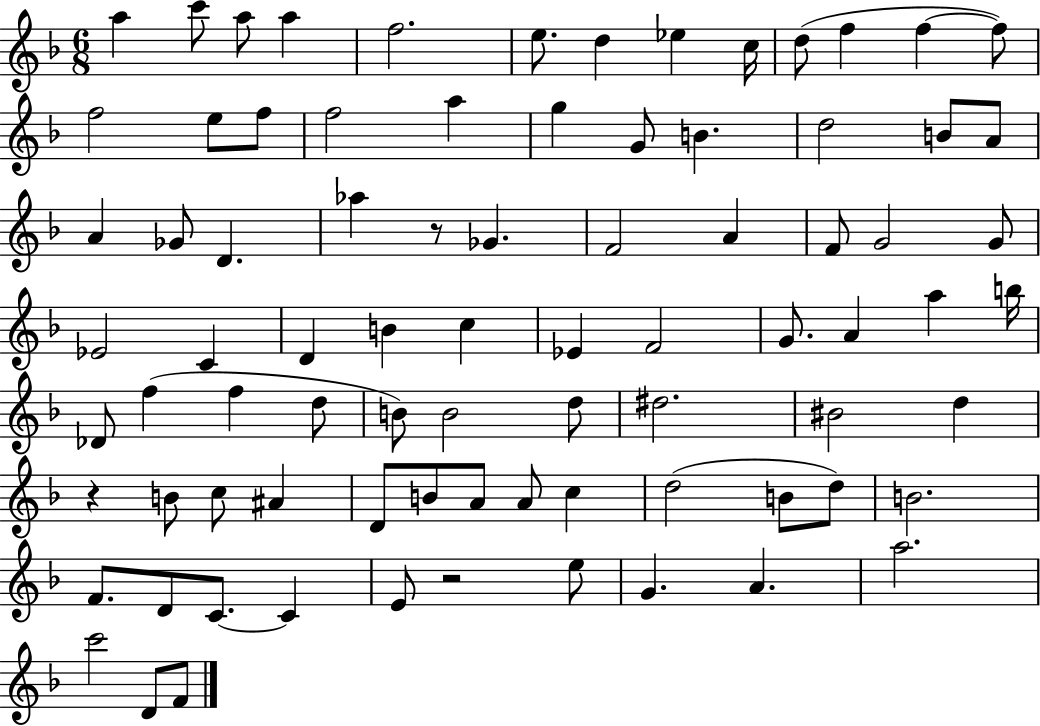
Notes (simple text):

A5/q C6/e A5/e A5/q F5/h. E5/e. D5/q Eb5/q C5/s D5/e F5/q F5/q F5/e F5/h E5/e F5/e F5/h A5/q G5/q G4/e B4/q. D5/h B4/e A4/e A4/q Gb4/e D4/q. Ab5/q R/e Gb4/q. F4/h A4/q F4/e G4/h G4/e Eb4/h C4/q D4/q B4/q C5/q Eb4/q F4/h G4/e. A4/q A5/q B5/s Db4/e F5/q F5/q D5/e B4/e B4/h D5/e D#5/h. B#4/h D5/q R/q B4/e C5/e A#4/q D4/e B4/e A4/e A4/e C5/q D5/h B4/e D5/e B4/h. F4/e. D4/e C4/e. C4/q E4/e R/h E5/e G4/q. A4/q. A5/h. C6/h D4/e F4/e